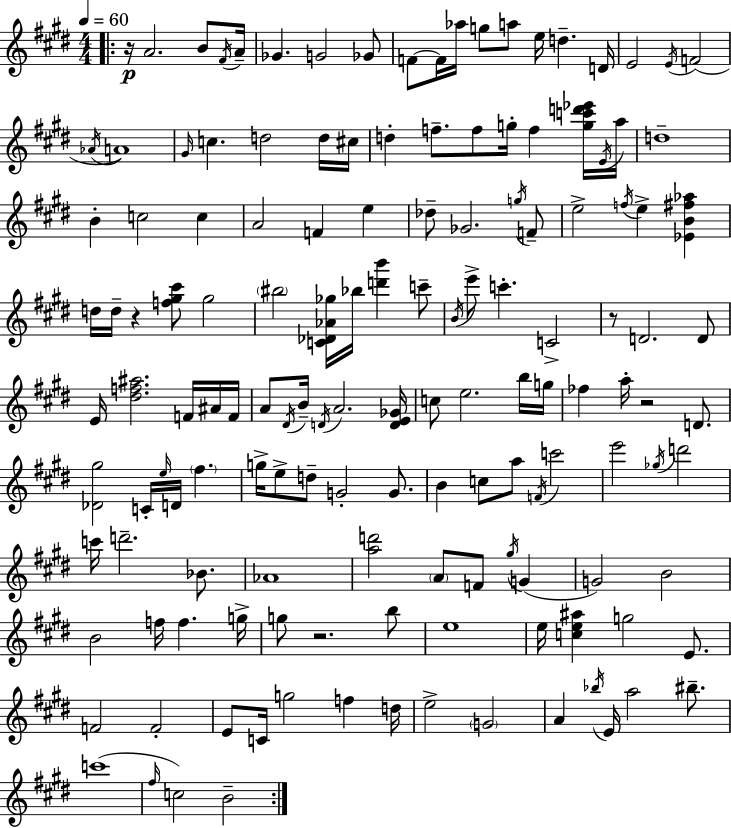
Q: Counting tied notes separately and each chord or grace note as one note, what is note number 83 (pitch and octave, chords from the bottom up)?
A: C4